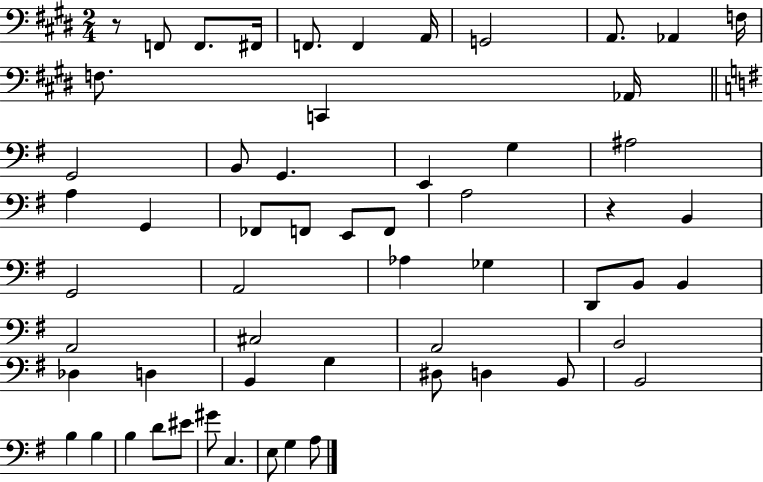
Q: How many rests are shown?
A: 2